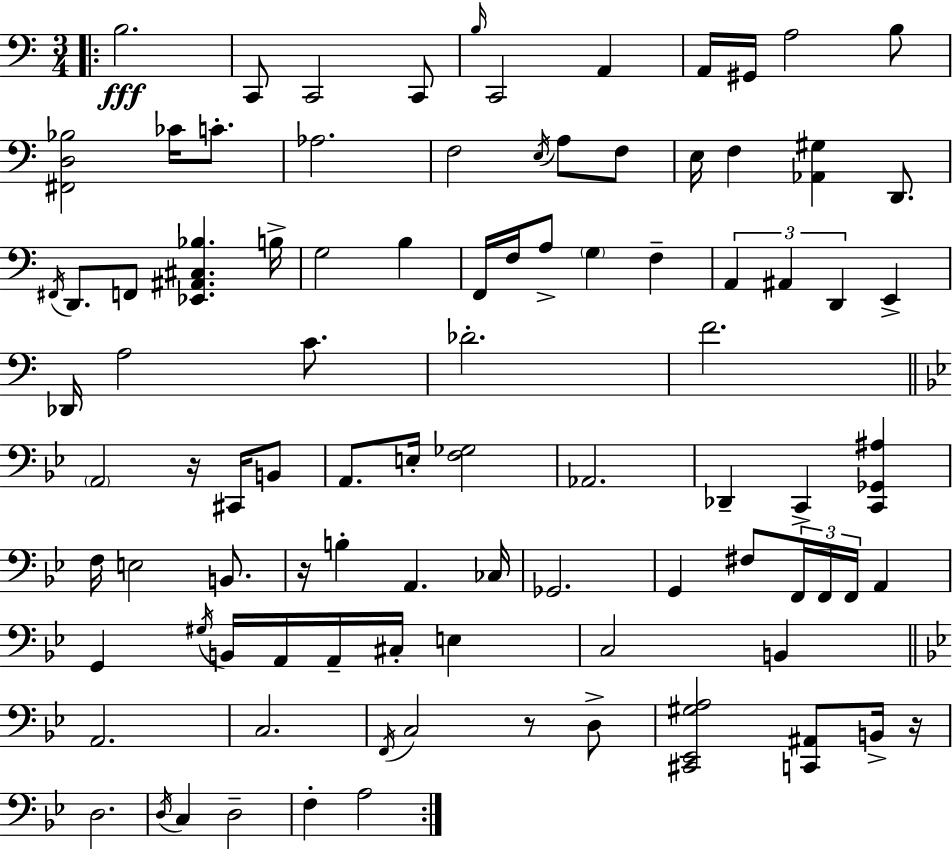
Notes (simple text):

B3/h. C2/e C2/h C2/e {B3/s} C2/h A2/q A2/s G#2/s A3/h B3/e [F#2,D3,Bb3]/h Cb4/s C4/e. Ab3/h. F3/h {E3/s} A3/e F3/e E3/s F3/q [Ab2,G#3]/q D2/e. {F#2/s} D2/e. F2/e [Eb2,A#2,C#3,Bb3]/q. B3/s G3/h B3/q F2/s F3/s A3/e G3/q F3/q 3(A2/q A#2/q D2/q) E2/q Db2/s A3/h C4/e. Db4/h. F4/h. A2/h R/s C#2/s B2/e A2/e. E3/s [F3,Gb3]/h Ab2/h. Db2/q C2/q [C2,Gb2,A#3]/q F3/s E3/h B2/e. R/s B3/q A2/q. Cb3/s Gb2/h. G2/q F#3/e 3(F2/s F2/s F2/s) A2/q G2/q {G#3/s} B2/s A2/s A2/s C#3/s E3/q C3/h B2/q A2/h. C3/h. {F2/s} C3/h R/e D3/e [C#2,Eb2,G#3,A3]/h [C2,A#2]/e B2/s R/s D3/h. {D3/s} C3/q D3/h F3/q A3/h